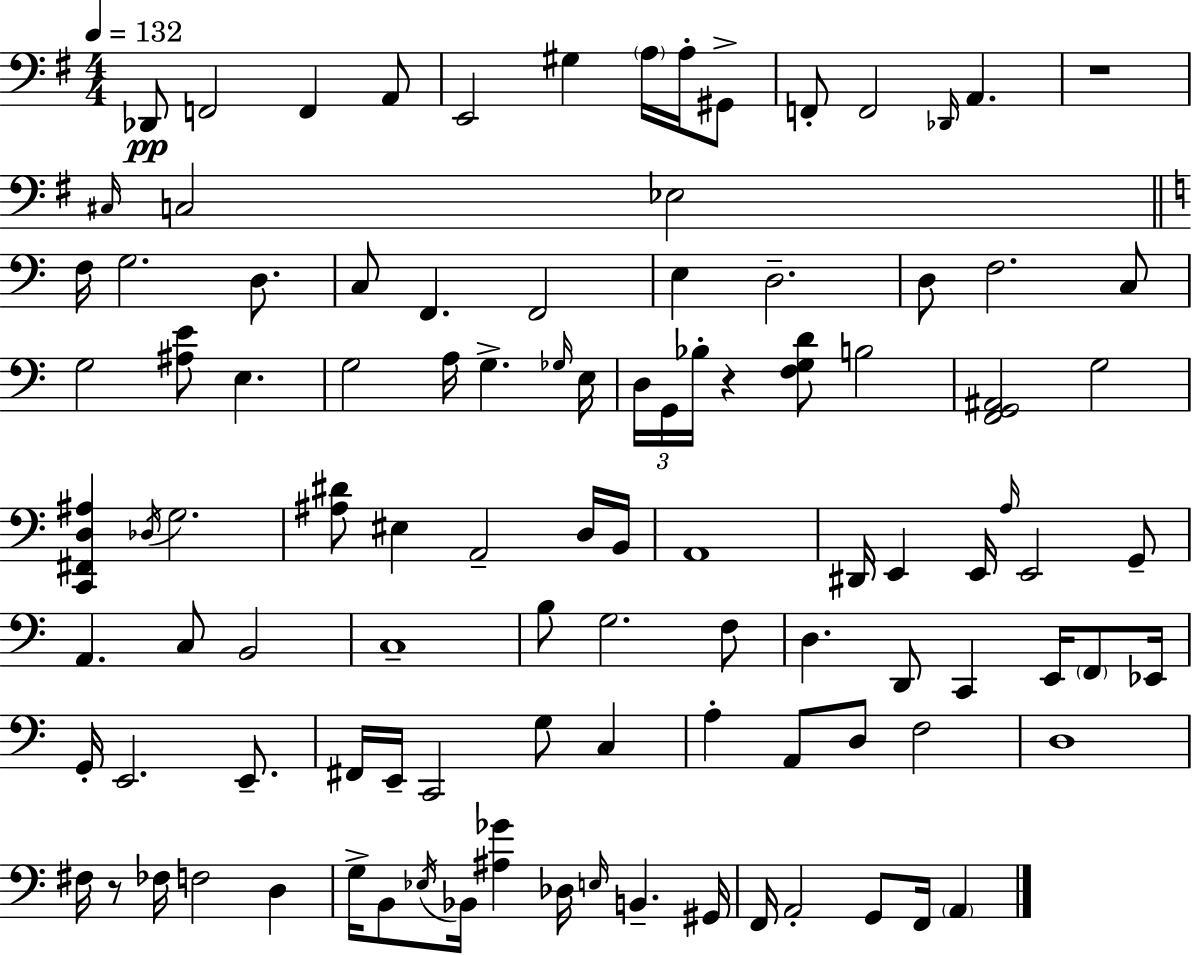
{
  \clef bass
  \numericTimeSignature
  \time 4/4
  \key g \major
  \tempo 4 = 132
  des,8\pp f,2 f,4 a,8 | e,2 gis4 \parenthesize a16 a16-. gis,8-> | f,8-. f,2 \grace { des,16 } a,4. | r1 | \break \grace { cis16 } c2 ees2 | \bar "||" \break \key c \major f16 g2. d8. | c8 f,4. f,2 | e4 d2.-- | d8 f2. c8 | \break g2 <ais e'>8 e4. | g2 a16 g4.-> \grace { ges16 } e16 | \tuplet 3/2 { d16 g,16 bes16-. } r4 <f g d'>8 b2 | <f, g, ais,>2 g2 | \break <c, fis, d ais>4 \acciaccatura { des16 } g2. | <ais dis'>8 eis4 a,2-- d16 b,16 | a,1 | dis,16 e,4 e,16 \grace { a16 } e,2 g,8-- | \break a,4. c8 b,2 | c1-- | b8 g2. f8 | d4. d,8 c,4 e,16 \parenthesize f,8 ees,16 | \break g,16-. e,2. e,8.-- | fis,16 e,16-- c,2 g8 c4 | a4-. a,8 d8 f2 | d1 | \break fis16 r8 fes16 f2 d4 | g16-> b,8 \acciaccatura { ees16 } bes,16 <ais ges'>4 des16 \grace { e16 } b,4.-- gis,16 | f,16 a,2-. g,8 f,16 \parenthesize a,4 | \bar "|."
}